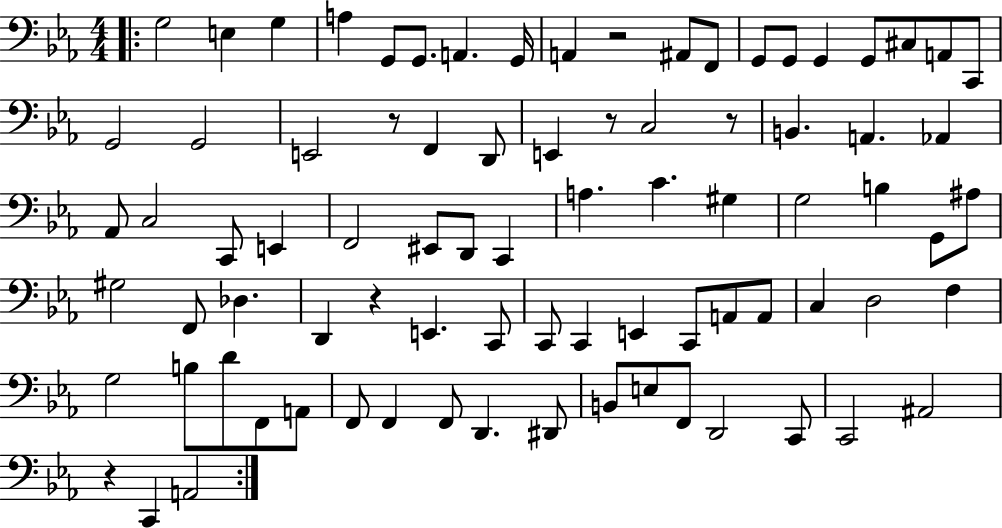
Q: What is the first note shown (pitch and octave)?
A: G3